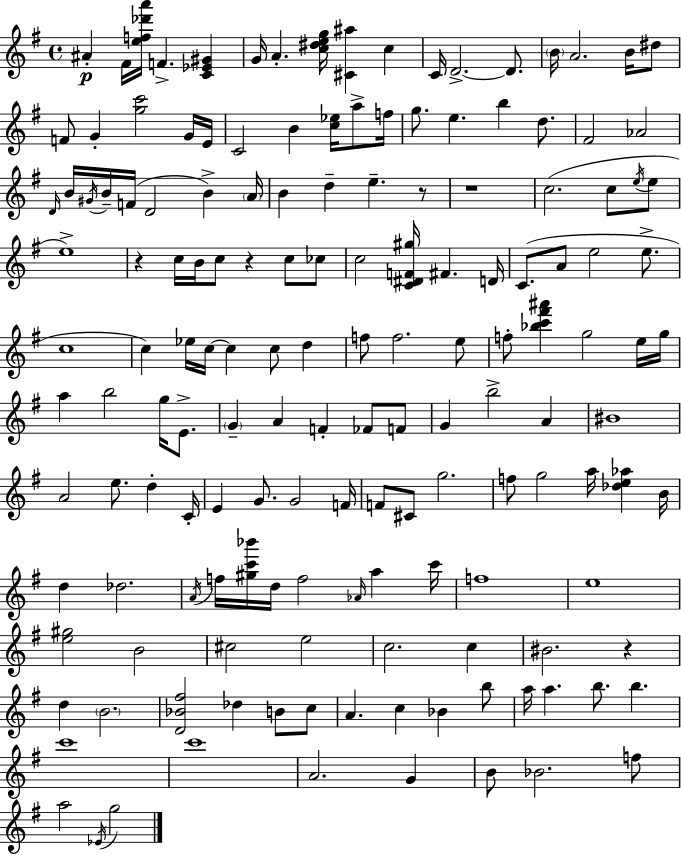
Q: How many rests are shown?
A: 5